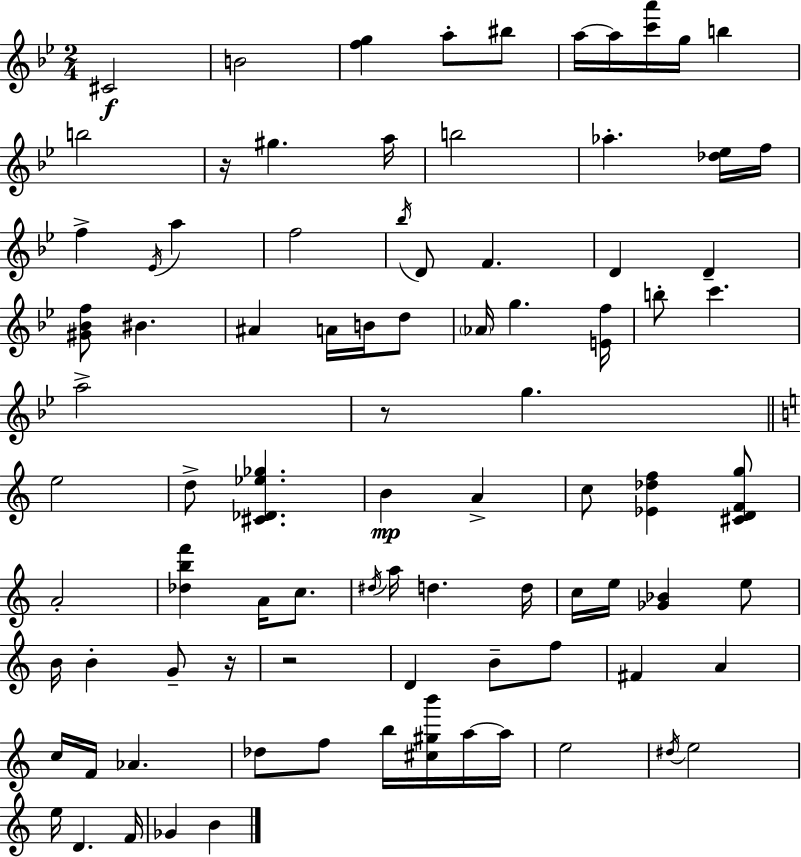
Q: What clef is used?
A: treble